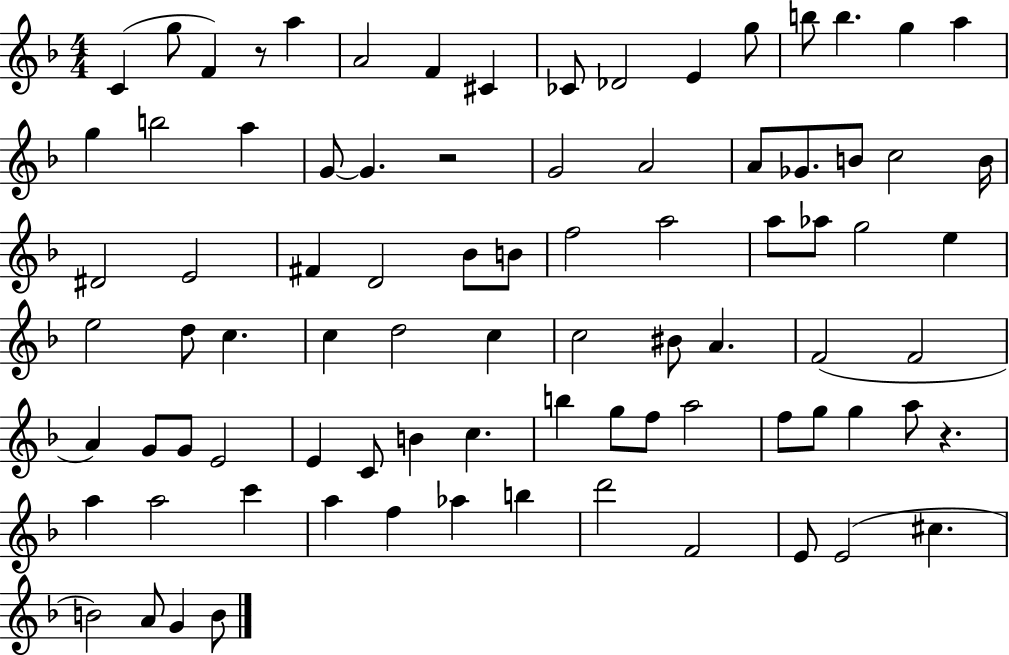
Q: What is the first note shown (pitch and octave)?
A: C4